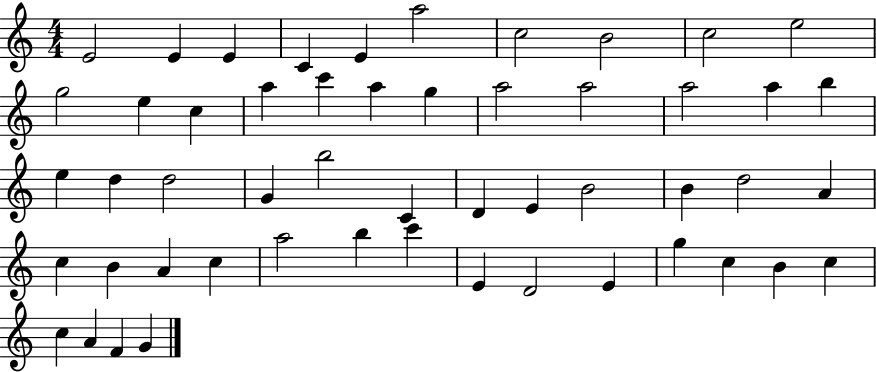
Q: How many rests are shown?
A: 0